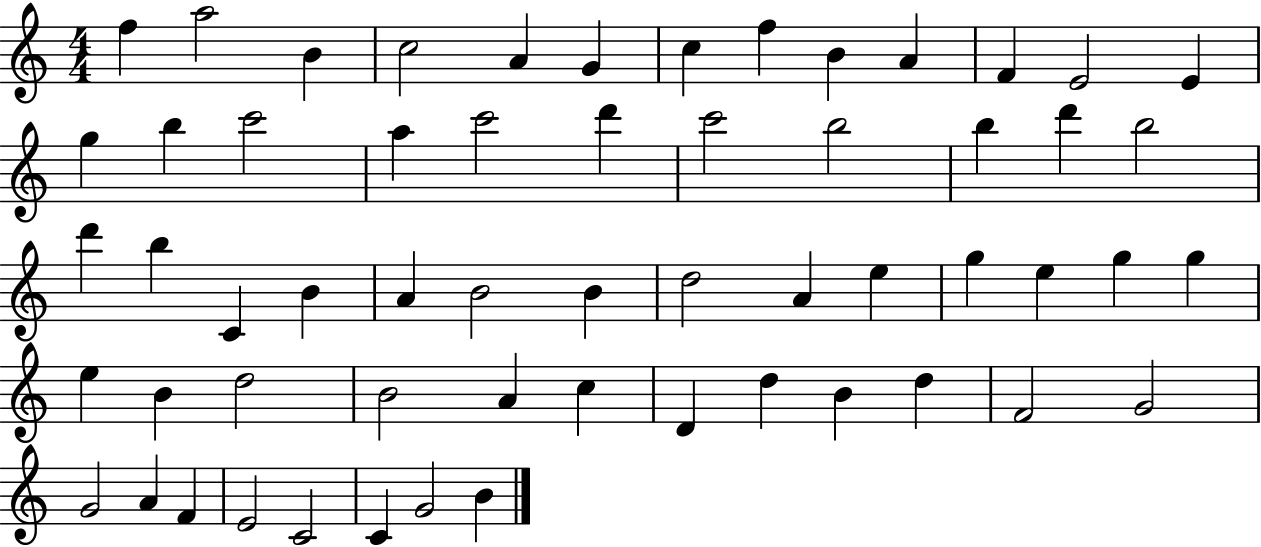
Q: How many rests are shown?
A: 0